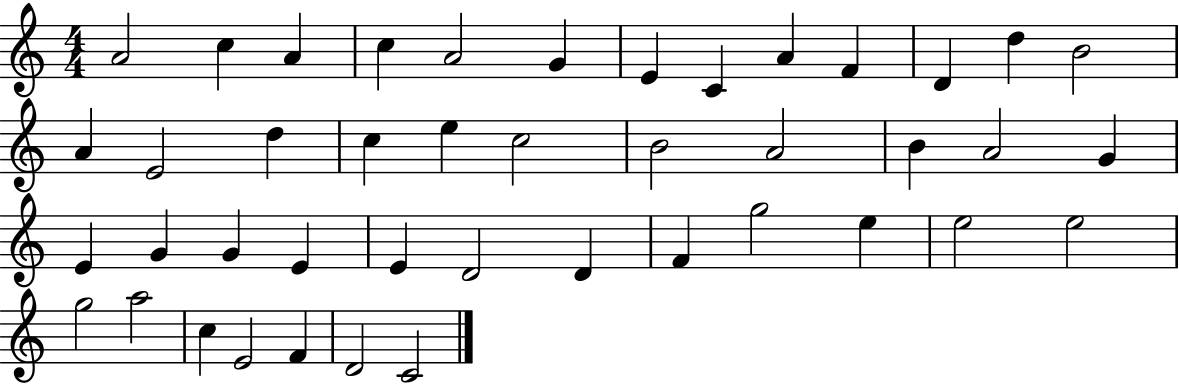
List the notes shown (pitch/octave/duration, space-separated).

A4/h C5/q A4/q C5/q A4/h G4/q E4/q C4/q A4/q F4/q D4/q D5/q B4/h A4/q E4/h D5/q C5/q E5/q C5/h B4/h A4/h B4/q A4/h G4/q E4/q G4/q G4/q E4/q E4/q D4/h D4/q F4/q G5/h E5/q E5/h E5/h G5/h A5/h C5/q E4/h F4/q D4/h C4/h